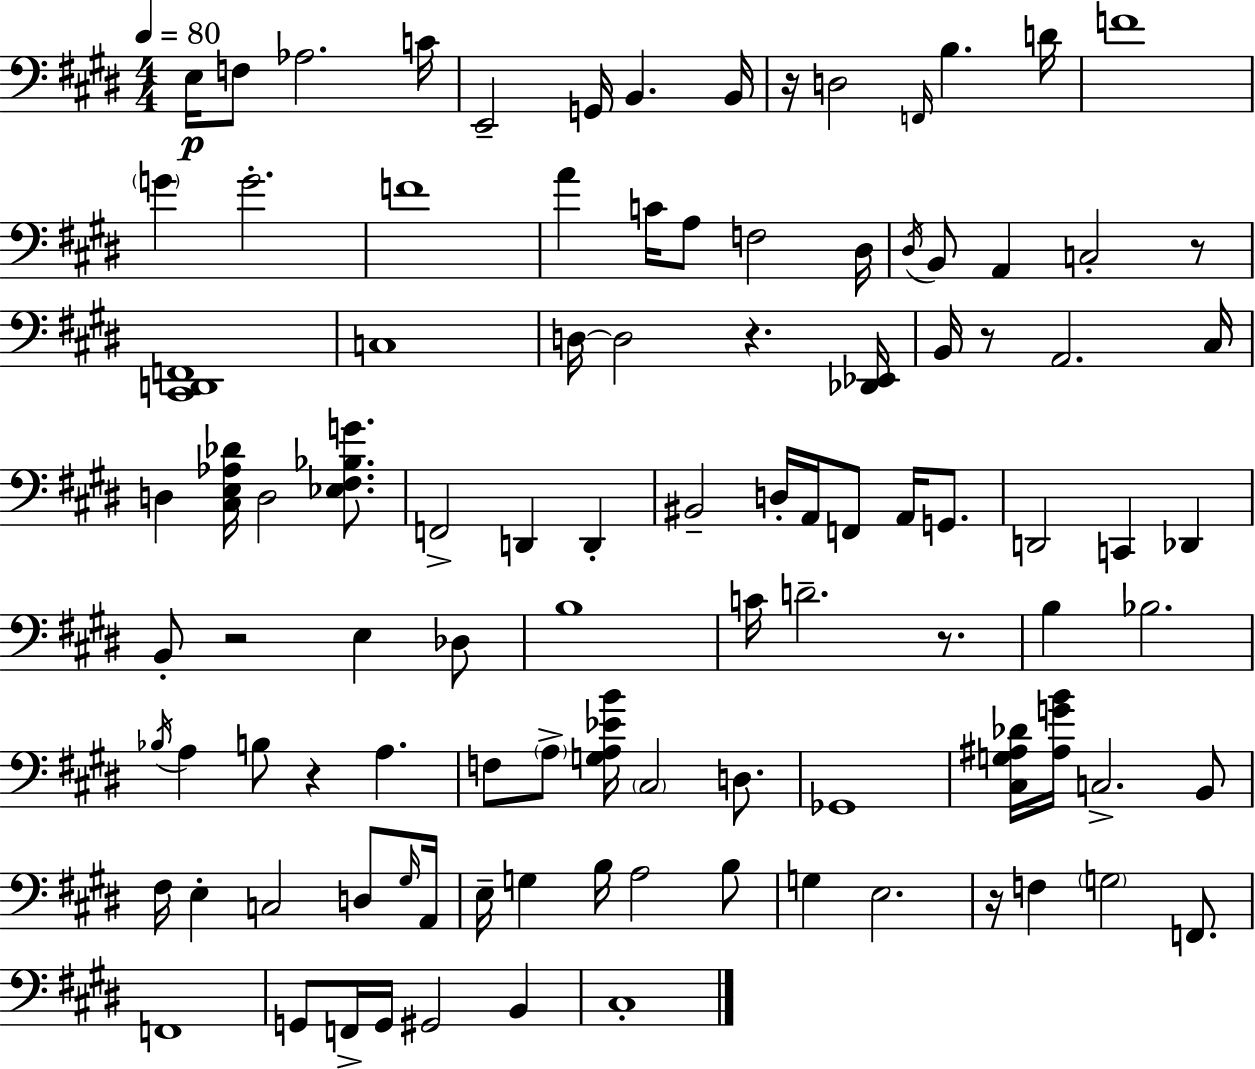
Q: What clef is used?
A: bass